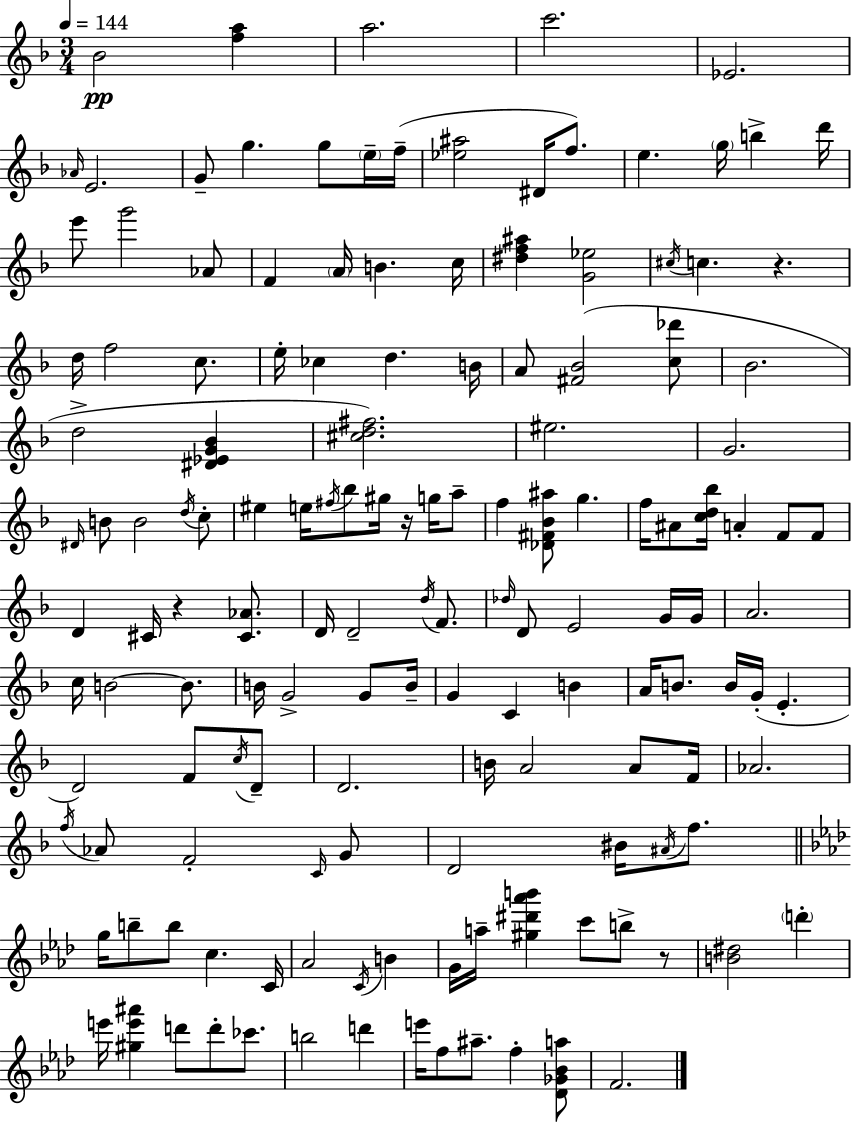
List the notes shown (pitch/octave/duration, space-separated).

Bb4/h [F5,A5]/q A5/h. C6/h. Eb4/h. {Ab4/s} E4/h. G4/e G5/q. G5/e E5/s F5/s [Eb5,A#5]/h D#4/s F5/e. E5/q. G5/s B5/q D6/s E6/e G6/h Ab4/e F4/q A4/s B4/q. C5/s [D#5,F5,A#5]/q [G4,Eb5]/h {C#5/s} C5/q. R/q. D5/s F5/h C5/e. E5/s Cb5/q D5/q. B4/s A4/e [F#4,Bb4]/h [C5,Db6]/e Bb4/h. D5/h [D#4,Eb4,G4,Bb4]/q [C#5,D5,F#5]/h. E#5/h. G4/h. {D#4/s} B4/e B4/h {D5/s} C5/e E#5/q E5/s {F#5/s} Bb5/e G#5/s R/s G5/s A5/e F5/q [Db4,F#4,Bb4,A#5]/e G5/q. F5/s A#4/e [C5,D5,Bb5]/s A4/q F4/e F4/e D4/q C#4/s R/q [C#4,Ab4]/e. D4/s D4/h {D5/s} F4/e. {Db5/s} D4/e E4/h G4/s G4/s A4/h. C5/s B4/h B4/e. B4/s G4/h G4/e B4/s G4/q C4/q B4/q A4/s B4/e. B4/s G4/s E4/q. D4/h F4/e {C5/s} D4/e D4/h. B4/s A4/h A4/e F4/s Ab4/h. {F5/s} Ab4/e F4/h {C4/s} G4/e D4/h B#4/s {A#4/s} F5/e. G5/s B5/e B5/e C5/q. C4/s Ab4/h {C4/s} B4/q G4/s A5/s [G#5,D#6,Ab6,B6]/q C6/e B5/e R/e [B4,D#5]/h D6/q E6/s [G#5,E6,A#6]/q D6/e D6/e Cb6/e. B5/h D6/q E6/s F5/e A#5/e. F5/q [Db4,Gb4,Bb4,A5]/e F4/h.